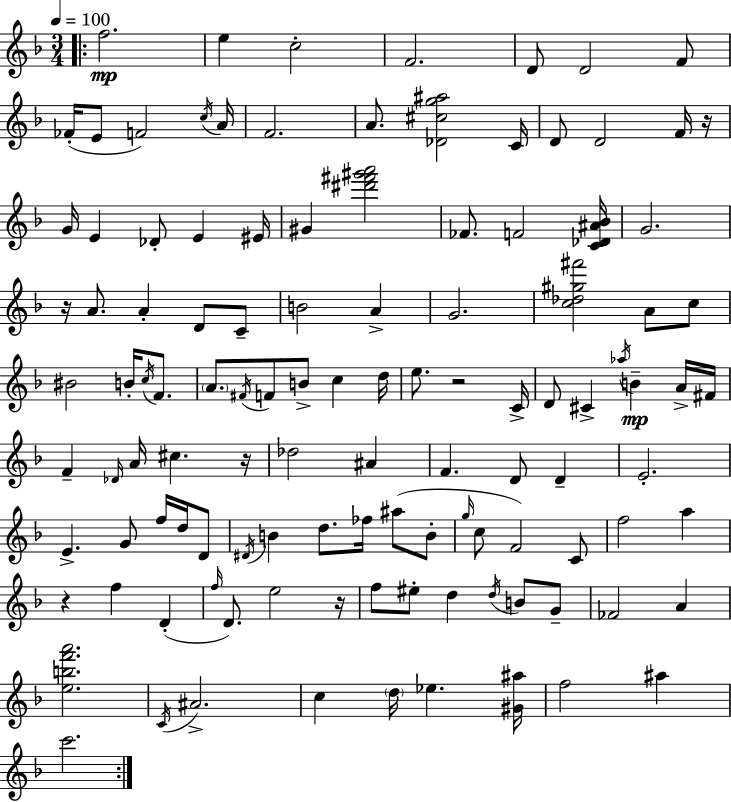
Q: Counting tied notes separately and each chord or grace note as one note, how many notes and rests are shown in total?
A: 114